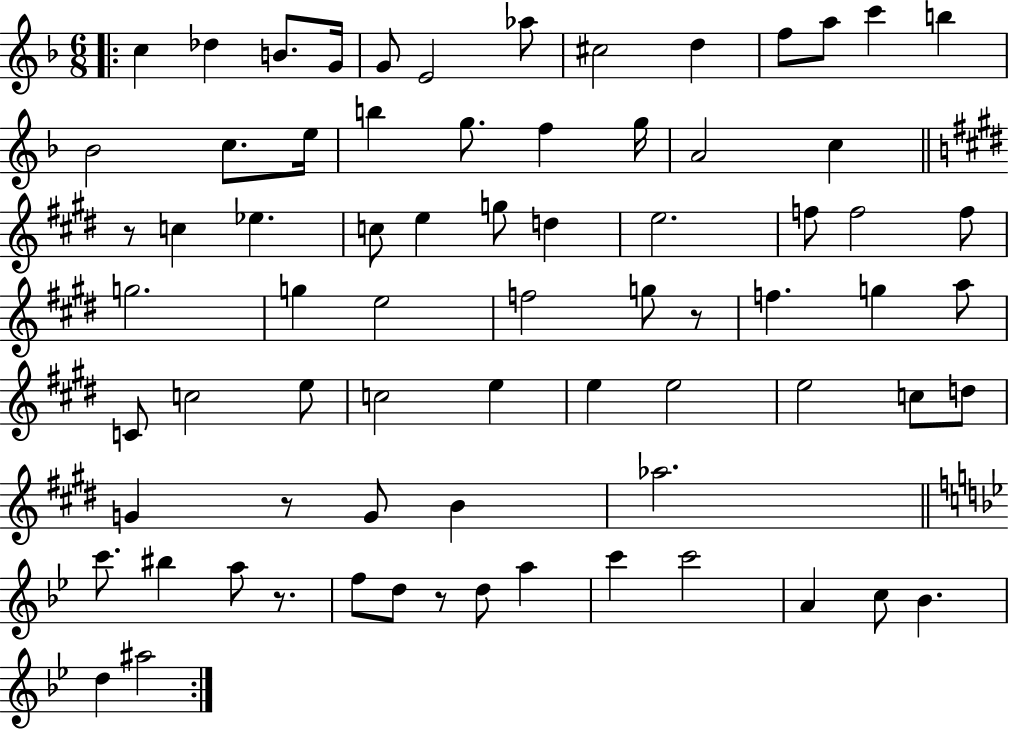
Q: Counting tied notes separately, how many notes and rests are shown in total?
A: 73